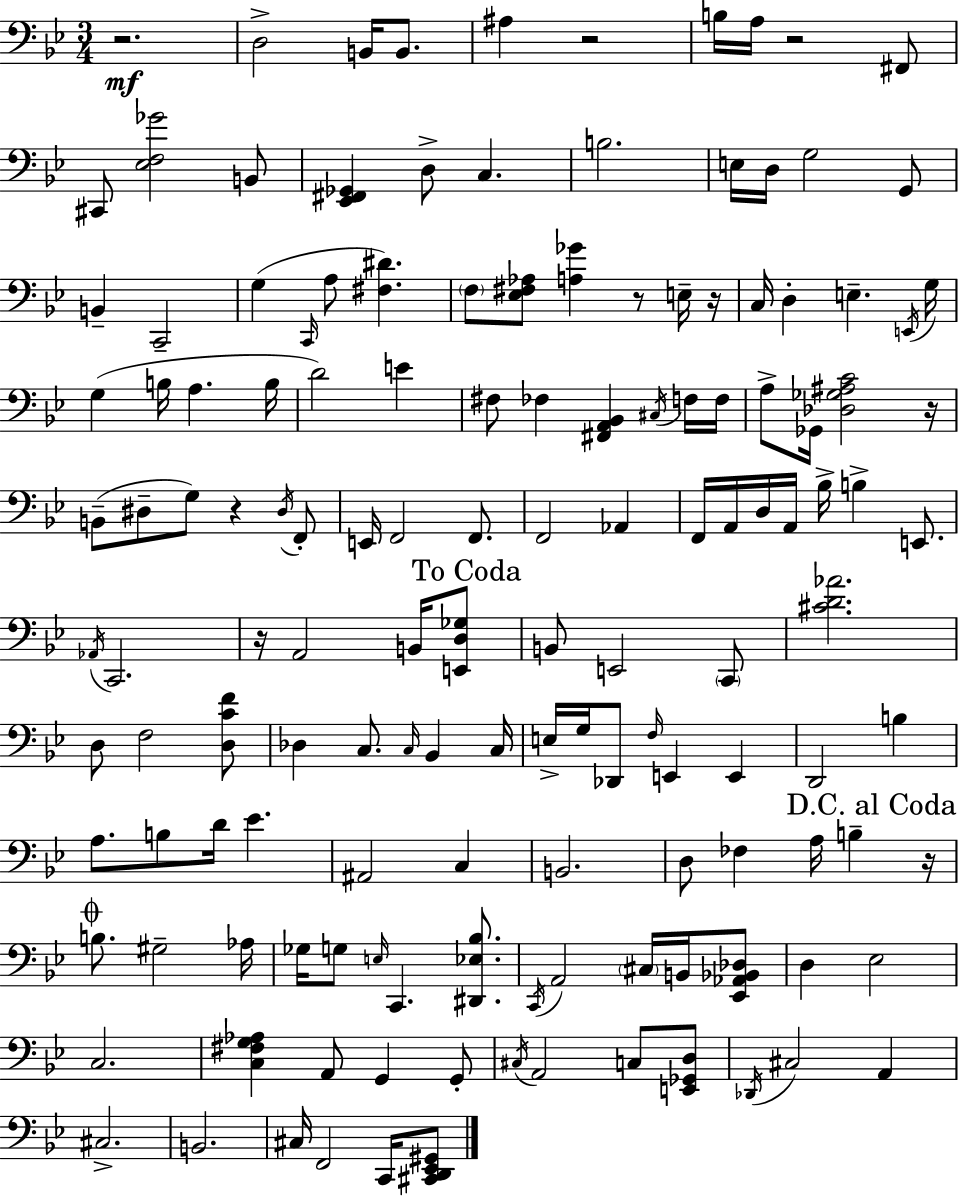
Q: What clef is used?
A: bass